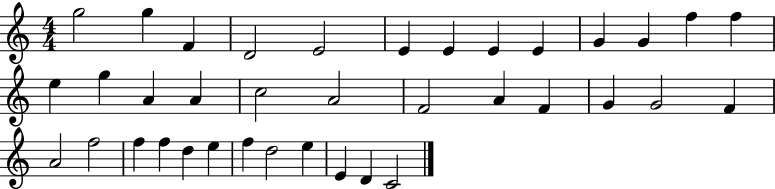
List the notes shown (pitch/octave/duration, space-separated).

G5/h G5/q F4/q D4/h E4/h E4/q E4/q E4/q E4/q G4/q G4/q F5/q F5/q E5/q G5/q A4/q A4/q C5/h A4/h F4/h A4/q F4/q G4/q G4/h F4/q A4/h F5/h F5/q F5/q D5/q E5/q F5/q D5/h E5/q E4/q D4/q C4/h